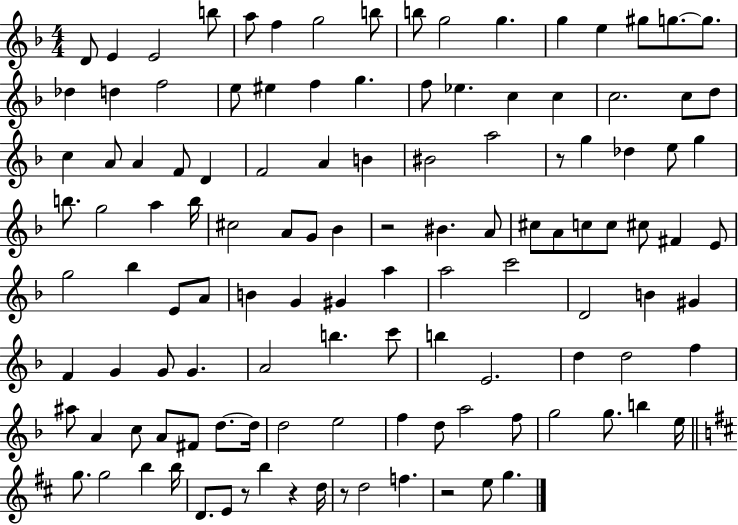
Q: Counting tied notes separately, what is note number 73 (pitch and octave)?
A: B4